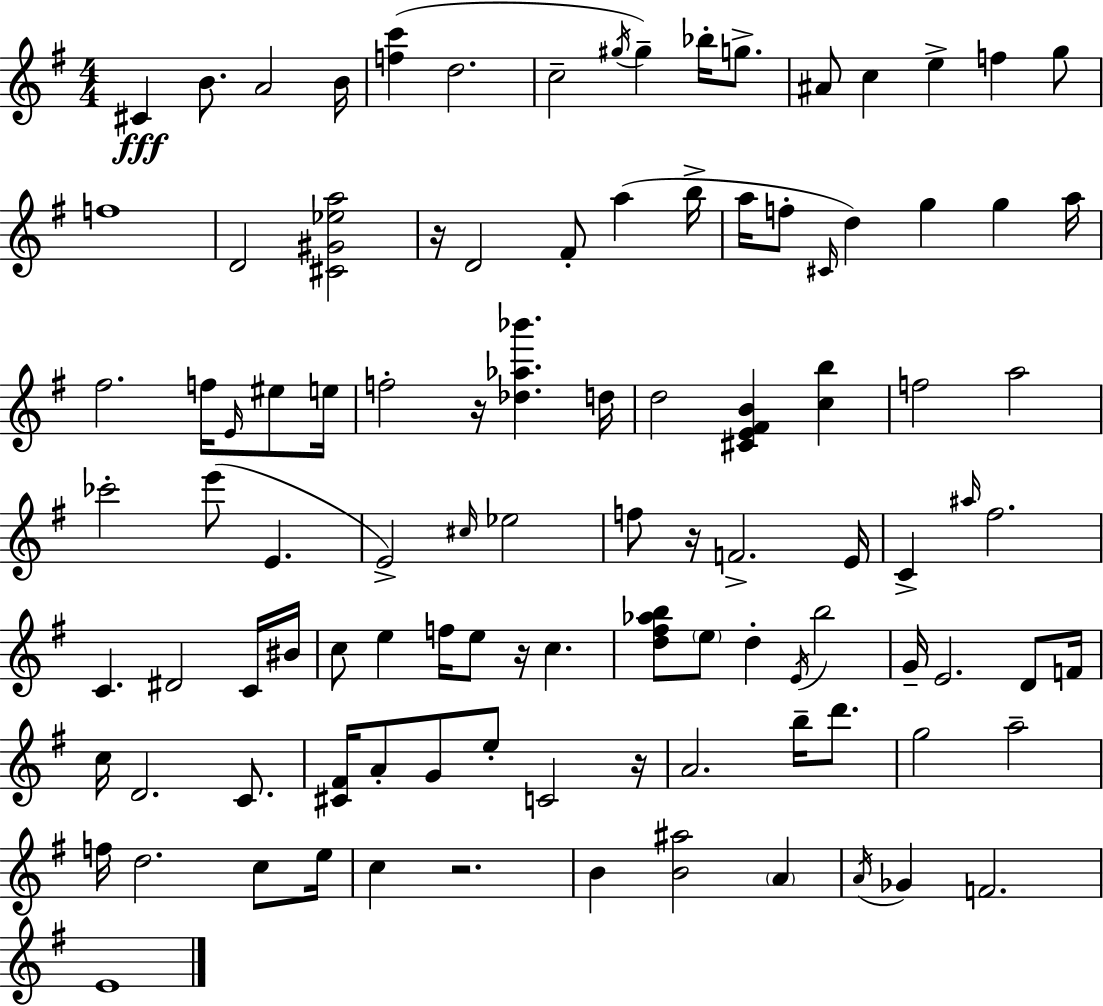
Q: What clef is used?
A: treble